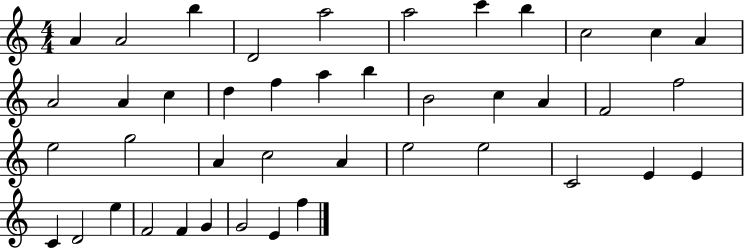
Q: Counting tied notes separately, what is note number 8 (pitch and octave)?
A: B5